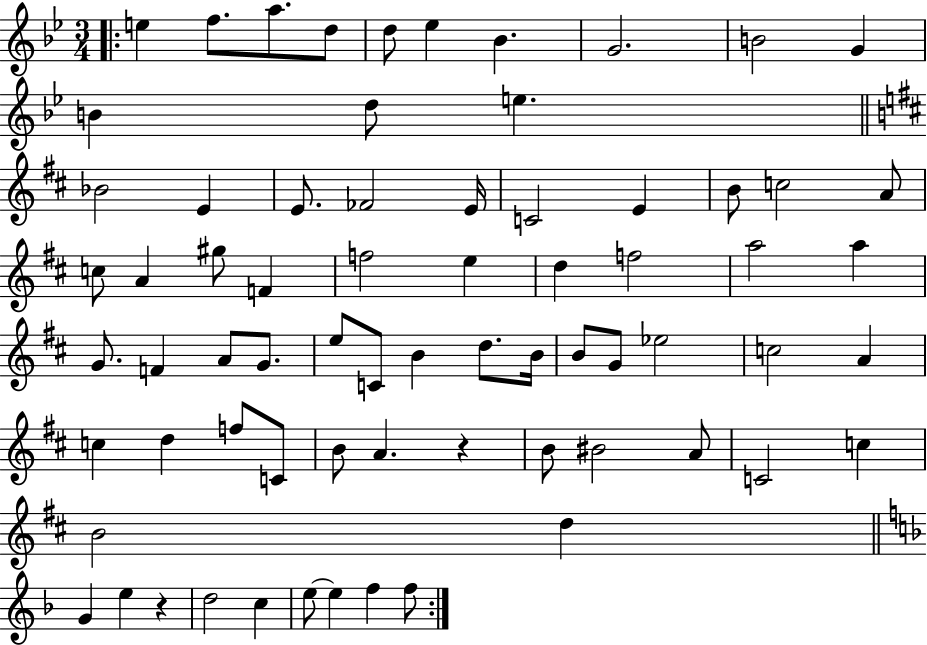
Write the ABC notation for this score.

X:1
T:
M:3/4
L:1/8
K:Bb
|: =e2 f3/2 a3/2 d | d e2 B3 | G6 | =B4 G2 |
=B2 d =e3 ||
K:D
_B4 E2 | E3/2 _F4 E/2 | =C4 E2 | B =c4 A |
=c A2 ^g =F2 | =f4 e2 | d2 =f4 | a4 a2 |
G3/2 =F2 A G3/2 | e =C B2 d3/2 B/2 | B G _e4 | =c4 A2 |
=c2 d2 =f =C | B A3 z2 | B ^B4 A | =C4 =c2 |
B4 d2 ||
K:F
G2 e2 z2 | d4 c2 | e- e2 f2 f :|